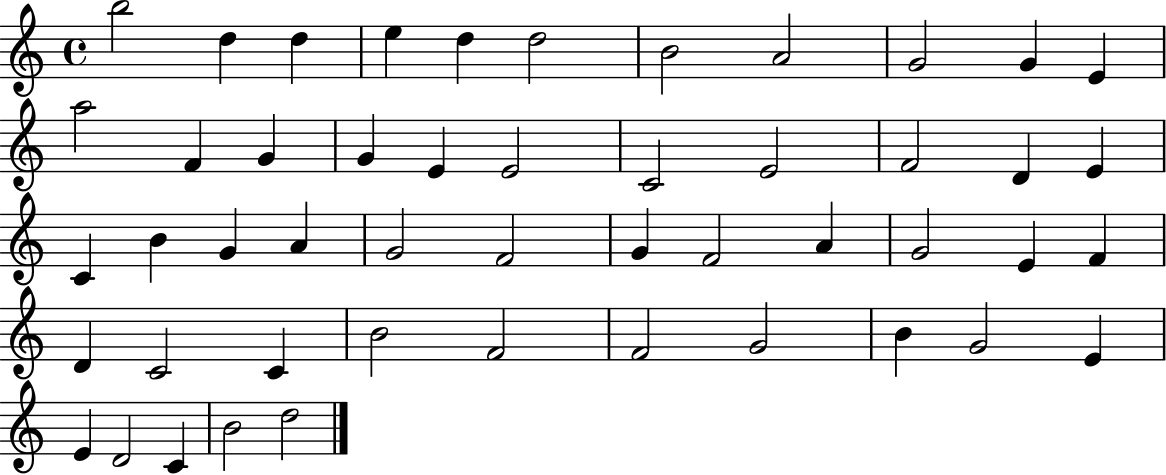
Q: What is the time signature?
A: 4/4